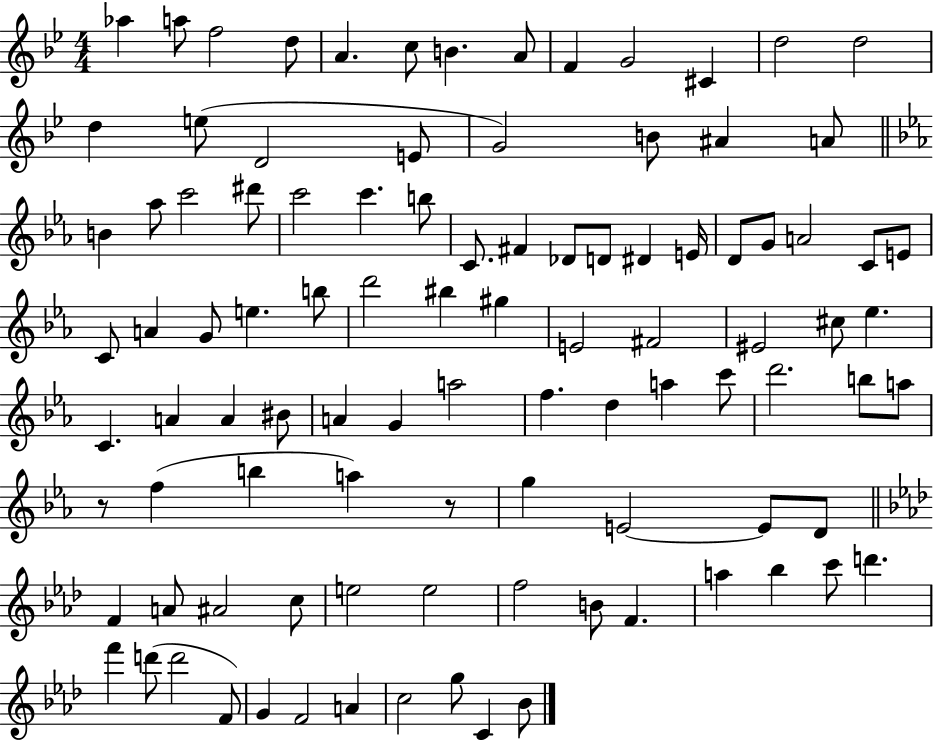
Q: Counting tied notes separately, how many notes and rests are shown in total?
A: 99